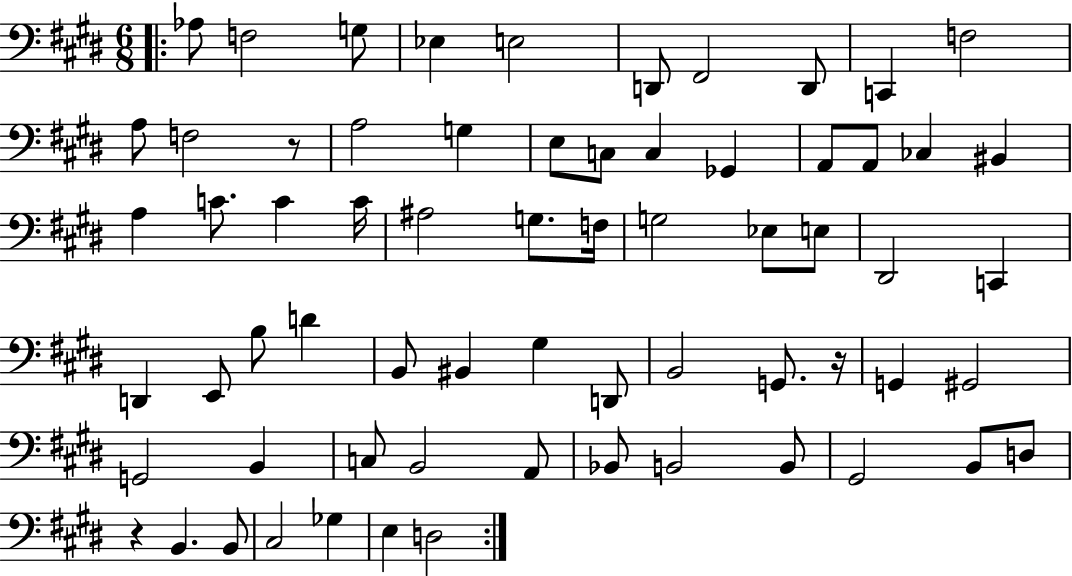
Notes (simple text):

Ab3/e F3/h G3/e Eb3/q E3/h D2/e F#2/h D2/e C2/q F3/h A3/e F3/h R/e A3/h G3/q E3/e C3/e C3/q Gb2/q A2/e A2/e Cb3/q B#2/q A3/q C4/e. C4/q C4/s A#3/h G3/e. F3/s G3/h Eb3/e E3/e D#2/h C2/q D2/q E2/e B3/e D4/q B2/e B#2/q G#3/q D2/e B2/h G2/e. R/s G2/q G#2/h G2/h B2/q C3/e B2/h A2/e Bb2/e B2/h B2/e G#2/h B2/e D3/e R/q B2/q. B2/e C#3/h Gb3/q E3/q D3/h